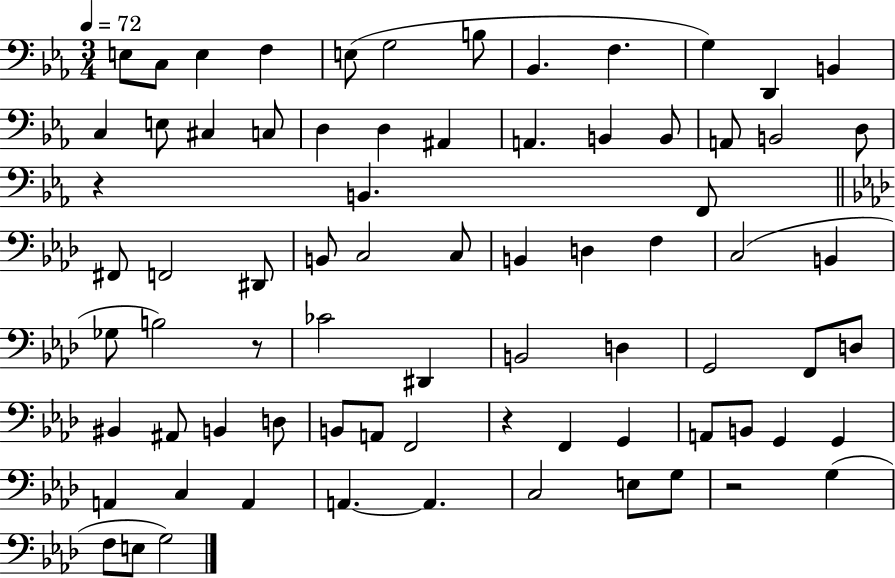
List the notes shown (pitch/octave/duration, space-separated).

E3/e C3/e E3/q F3/q E3/e G3/h B3/e Bb2/q. F3/q. G3/q D2/q B2/q C3/q E3/e C#3/q C3/e D3/q D3/q A#2/q A2/q. B2/q B2/e A2/e B2/h D3/e R/q B2/q. F2/e F#2/e F2/h D#2/e B2/e C3/h C3/e B2/q D3/q F3/q C3/h B2/q Gb3/e B3/h R/e Cb4/h D#2/q B2/h D3/q G2/h F2/e D3/e B#2/q A#2/e B2/q D3/e B2/e A2/e F2/h R/q F2/q G2/q A2/e B2/e G2/q G2/q A2/q C3/q A2/q A2/q. A2/q. C3/h E3/e G3/e R/h G3/q F3/e E3/e G3/h